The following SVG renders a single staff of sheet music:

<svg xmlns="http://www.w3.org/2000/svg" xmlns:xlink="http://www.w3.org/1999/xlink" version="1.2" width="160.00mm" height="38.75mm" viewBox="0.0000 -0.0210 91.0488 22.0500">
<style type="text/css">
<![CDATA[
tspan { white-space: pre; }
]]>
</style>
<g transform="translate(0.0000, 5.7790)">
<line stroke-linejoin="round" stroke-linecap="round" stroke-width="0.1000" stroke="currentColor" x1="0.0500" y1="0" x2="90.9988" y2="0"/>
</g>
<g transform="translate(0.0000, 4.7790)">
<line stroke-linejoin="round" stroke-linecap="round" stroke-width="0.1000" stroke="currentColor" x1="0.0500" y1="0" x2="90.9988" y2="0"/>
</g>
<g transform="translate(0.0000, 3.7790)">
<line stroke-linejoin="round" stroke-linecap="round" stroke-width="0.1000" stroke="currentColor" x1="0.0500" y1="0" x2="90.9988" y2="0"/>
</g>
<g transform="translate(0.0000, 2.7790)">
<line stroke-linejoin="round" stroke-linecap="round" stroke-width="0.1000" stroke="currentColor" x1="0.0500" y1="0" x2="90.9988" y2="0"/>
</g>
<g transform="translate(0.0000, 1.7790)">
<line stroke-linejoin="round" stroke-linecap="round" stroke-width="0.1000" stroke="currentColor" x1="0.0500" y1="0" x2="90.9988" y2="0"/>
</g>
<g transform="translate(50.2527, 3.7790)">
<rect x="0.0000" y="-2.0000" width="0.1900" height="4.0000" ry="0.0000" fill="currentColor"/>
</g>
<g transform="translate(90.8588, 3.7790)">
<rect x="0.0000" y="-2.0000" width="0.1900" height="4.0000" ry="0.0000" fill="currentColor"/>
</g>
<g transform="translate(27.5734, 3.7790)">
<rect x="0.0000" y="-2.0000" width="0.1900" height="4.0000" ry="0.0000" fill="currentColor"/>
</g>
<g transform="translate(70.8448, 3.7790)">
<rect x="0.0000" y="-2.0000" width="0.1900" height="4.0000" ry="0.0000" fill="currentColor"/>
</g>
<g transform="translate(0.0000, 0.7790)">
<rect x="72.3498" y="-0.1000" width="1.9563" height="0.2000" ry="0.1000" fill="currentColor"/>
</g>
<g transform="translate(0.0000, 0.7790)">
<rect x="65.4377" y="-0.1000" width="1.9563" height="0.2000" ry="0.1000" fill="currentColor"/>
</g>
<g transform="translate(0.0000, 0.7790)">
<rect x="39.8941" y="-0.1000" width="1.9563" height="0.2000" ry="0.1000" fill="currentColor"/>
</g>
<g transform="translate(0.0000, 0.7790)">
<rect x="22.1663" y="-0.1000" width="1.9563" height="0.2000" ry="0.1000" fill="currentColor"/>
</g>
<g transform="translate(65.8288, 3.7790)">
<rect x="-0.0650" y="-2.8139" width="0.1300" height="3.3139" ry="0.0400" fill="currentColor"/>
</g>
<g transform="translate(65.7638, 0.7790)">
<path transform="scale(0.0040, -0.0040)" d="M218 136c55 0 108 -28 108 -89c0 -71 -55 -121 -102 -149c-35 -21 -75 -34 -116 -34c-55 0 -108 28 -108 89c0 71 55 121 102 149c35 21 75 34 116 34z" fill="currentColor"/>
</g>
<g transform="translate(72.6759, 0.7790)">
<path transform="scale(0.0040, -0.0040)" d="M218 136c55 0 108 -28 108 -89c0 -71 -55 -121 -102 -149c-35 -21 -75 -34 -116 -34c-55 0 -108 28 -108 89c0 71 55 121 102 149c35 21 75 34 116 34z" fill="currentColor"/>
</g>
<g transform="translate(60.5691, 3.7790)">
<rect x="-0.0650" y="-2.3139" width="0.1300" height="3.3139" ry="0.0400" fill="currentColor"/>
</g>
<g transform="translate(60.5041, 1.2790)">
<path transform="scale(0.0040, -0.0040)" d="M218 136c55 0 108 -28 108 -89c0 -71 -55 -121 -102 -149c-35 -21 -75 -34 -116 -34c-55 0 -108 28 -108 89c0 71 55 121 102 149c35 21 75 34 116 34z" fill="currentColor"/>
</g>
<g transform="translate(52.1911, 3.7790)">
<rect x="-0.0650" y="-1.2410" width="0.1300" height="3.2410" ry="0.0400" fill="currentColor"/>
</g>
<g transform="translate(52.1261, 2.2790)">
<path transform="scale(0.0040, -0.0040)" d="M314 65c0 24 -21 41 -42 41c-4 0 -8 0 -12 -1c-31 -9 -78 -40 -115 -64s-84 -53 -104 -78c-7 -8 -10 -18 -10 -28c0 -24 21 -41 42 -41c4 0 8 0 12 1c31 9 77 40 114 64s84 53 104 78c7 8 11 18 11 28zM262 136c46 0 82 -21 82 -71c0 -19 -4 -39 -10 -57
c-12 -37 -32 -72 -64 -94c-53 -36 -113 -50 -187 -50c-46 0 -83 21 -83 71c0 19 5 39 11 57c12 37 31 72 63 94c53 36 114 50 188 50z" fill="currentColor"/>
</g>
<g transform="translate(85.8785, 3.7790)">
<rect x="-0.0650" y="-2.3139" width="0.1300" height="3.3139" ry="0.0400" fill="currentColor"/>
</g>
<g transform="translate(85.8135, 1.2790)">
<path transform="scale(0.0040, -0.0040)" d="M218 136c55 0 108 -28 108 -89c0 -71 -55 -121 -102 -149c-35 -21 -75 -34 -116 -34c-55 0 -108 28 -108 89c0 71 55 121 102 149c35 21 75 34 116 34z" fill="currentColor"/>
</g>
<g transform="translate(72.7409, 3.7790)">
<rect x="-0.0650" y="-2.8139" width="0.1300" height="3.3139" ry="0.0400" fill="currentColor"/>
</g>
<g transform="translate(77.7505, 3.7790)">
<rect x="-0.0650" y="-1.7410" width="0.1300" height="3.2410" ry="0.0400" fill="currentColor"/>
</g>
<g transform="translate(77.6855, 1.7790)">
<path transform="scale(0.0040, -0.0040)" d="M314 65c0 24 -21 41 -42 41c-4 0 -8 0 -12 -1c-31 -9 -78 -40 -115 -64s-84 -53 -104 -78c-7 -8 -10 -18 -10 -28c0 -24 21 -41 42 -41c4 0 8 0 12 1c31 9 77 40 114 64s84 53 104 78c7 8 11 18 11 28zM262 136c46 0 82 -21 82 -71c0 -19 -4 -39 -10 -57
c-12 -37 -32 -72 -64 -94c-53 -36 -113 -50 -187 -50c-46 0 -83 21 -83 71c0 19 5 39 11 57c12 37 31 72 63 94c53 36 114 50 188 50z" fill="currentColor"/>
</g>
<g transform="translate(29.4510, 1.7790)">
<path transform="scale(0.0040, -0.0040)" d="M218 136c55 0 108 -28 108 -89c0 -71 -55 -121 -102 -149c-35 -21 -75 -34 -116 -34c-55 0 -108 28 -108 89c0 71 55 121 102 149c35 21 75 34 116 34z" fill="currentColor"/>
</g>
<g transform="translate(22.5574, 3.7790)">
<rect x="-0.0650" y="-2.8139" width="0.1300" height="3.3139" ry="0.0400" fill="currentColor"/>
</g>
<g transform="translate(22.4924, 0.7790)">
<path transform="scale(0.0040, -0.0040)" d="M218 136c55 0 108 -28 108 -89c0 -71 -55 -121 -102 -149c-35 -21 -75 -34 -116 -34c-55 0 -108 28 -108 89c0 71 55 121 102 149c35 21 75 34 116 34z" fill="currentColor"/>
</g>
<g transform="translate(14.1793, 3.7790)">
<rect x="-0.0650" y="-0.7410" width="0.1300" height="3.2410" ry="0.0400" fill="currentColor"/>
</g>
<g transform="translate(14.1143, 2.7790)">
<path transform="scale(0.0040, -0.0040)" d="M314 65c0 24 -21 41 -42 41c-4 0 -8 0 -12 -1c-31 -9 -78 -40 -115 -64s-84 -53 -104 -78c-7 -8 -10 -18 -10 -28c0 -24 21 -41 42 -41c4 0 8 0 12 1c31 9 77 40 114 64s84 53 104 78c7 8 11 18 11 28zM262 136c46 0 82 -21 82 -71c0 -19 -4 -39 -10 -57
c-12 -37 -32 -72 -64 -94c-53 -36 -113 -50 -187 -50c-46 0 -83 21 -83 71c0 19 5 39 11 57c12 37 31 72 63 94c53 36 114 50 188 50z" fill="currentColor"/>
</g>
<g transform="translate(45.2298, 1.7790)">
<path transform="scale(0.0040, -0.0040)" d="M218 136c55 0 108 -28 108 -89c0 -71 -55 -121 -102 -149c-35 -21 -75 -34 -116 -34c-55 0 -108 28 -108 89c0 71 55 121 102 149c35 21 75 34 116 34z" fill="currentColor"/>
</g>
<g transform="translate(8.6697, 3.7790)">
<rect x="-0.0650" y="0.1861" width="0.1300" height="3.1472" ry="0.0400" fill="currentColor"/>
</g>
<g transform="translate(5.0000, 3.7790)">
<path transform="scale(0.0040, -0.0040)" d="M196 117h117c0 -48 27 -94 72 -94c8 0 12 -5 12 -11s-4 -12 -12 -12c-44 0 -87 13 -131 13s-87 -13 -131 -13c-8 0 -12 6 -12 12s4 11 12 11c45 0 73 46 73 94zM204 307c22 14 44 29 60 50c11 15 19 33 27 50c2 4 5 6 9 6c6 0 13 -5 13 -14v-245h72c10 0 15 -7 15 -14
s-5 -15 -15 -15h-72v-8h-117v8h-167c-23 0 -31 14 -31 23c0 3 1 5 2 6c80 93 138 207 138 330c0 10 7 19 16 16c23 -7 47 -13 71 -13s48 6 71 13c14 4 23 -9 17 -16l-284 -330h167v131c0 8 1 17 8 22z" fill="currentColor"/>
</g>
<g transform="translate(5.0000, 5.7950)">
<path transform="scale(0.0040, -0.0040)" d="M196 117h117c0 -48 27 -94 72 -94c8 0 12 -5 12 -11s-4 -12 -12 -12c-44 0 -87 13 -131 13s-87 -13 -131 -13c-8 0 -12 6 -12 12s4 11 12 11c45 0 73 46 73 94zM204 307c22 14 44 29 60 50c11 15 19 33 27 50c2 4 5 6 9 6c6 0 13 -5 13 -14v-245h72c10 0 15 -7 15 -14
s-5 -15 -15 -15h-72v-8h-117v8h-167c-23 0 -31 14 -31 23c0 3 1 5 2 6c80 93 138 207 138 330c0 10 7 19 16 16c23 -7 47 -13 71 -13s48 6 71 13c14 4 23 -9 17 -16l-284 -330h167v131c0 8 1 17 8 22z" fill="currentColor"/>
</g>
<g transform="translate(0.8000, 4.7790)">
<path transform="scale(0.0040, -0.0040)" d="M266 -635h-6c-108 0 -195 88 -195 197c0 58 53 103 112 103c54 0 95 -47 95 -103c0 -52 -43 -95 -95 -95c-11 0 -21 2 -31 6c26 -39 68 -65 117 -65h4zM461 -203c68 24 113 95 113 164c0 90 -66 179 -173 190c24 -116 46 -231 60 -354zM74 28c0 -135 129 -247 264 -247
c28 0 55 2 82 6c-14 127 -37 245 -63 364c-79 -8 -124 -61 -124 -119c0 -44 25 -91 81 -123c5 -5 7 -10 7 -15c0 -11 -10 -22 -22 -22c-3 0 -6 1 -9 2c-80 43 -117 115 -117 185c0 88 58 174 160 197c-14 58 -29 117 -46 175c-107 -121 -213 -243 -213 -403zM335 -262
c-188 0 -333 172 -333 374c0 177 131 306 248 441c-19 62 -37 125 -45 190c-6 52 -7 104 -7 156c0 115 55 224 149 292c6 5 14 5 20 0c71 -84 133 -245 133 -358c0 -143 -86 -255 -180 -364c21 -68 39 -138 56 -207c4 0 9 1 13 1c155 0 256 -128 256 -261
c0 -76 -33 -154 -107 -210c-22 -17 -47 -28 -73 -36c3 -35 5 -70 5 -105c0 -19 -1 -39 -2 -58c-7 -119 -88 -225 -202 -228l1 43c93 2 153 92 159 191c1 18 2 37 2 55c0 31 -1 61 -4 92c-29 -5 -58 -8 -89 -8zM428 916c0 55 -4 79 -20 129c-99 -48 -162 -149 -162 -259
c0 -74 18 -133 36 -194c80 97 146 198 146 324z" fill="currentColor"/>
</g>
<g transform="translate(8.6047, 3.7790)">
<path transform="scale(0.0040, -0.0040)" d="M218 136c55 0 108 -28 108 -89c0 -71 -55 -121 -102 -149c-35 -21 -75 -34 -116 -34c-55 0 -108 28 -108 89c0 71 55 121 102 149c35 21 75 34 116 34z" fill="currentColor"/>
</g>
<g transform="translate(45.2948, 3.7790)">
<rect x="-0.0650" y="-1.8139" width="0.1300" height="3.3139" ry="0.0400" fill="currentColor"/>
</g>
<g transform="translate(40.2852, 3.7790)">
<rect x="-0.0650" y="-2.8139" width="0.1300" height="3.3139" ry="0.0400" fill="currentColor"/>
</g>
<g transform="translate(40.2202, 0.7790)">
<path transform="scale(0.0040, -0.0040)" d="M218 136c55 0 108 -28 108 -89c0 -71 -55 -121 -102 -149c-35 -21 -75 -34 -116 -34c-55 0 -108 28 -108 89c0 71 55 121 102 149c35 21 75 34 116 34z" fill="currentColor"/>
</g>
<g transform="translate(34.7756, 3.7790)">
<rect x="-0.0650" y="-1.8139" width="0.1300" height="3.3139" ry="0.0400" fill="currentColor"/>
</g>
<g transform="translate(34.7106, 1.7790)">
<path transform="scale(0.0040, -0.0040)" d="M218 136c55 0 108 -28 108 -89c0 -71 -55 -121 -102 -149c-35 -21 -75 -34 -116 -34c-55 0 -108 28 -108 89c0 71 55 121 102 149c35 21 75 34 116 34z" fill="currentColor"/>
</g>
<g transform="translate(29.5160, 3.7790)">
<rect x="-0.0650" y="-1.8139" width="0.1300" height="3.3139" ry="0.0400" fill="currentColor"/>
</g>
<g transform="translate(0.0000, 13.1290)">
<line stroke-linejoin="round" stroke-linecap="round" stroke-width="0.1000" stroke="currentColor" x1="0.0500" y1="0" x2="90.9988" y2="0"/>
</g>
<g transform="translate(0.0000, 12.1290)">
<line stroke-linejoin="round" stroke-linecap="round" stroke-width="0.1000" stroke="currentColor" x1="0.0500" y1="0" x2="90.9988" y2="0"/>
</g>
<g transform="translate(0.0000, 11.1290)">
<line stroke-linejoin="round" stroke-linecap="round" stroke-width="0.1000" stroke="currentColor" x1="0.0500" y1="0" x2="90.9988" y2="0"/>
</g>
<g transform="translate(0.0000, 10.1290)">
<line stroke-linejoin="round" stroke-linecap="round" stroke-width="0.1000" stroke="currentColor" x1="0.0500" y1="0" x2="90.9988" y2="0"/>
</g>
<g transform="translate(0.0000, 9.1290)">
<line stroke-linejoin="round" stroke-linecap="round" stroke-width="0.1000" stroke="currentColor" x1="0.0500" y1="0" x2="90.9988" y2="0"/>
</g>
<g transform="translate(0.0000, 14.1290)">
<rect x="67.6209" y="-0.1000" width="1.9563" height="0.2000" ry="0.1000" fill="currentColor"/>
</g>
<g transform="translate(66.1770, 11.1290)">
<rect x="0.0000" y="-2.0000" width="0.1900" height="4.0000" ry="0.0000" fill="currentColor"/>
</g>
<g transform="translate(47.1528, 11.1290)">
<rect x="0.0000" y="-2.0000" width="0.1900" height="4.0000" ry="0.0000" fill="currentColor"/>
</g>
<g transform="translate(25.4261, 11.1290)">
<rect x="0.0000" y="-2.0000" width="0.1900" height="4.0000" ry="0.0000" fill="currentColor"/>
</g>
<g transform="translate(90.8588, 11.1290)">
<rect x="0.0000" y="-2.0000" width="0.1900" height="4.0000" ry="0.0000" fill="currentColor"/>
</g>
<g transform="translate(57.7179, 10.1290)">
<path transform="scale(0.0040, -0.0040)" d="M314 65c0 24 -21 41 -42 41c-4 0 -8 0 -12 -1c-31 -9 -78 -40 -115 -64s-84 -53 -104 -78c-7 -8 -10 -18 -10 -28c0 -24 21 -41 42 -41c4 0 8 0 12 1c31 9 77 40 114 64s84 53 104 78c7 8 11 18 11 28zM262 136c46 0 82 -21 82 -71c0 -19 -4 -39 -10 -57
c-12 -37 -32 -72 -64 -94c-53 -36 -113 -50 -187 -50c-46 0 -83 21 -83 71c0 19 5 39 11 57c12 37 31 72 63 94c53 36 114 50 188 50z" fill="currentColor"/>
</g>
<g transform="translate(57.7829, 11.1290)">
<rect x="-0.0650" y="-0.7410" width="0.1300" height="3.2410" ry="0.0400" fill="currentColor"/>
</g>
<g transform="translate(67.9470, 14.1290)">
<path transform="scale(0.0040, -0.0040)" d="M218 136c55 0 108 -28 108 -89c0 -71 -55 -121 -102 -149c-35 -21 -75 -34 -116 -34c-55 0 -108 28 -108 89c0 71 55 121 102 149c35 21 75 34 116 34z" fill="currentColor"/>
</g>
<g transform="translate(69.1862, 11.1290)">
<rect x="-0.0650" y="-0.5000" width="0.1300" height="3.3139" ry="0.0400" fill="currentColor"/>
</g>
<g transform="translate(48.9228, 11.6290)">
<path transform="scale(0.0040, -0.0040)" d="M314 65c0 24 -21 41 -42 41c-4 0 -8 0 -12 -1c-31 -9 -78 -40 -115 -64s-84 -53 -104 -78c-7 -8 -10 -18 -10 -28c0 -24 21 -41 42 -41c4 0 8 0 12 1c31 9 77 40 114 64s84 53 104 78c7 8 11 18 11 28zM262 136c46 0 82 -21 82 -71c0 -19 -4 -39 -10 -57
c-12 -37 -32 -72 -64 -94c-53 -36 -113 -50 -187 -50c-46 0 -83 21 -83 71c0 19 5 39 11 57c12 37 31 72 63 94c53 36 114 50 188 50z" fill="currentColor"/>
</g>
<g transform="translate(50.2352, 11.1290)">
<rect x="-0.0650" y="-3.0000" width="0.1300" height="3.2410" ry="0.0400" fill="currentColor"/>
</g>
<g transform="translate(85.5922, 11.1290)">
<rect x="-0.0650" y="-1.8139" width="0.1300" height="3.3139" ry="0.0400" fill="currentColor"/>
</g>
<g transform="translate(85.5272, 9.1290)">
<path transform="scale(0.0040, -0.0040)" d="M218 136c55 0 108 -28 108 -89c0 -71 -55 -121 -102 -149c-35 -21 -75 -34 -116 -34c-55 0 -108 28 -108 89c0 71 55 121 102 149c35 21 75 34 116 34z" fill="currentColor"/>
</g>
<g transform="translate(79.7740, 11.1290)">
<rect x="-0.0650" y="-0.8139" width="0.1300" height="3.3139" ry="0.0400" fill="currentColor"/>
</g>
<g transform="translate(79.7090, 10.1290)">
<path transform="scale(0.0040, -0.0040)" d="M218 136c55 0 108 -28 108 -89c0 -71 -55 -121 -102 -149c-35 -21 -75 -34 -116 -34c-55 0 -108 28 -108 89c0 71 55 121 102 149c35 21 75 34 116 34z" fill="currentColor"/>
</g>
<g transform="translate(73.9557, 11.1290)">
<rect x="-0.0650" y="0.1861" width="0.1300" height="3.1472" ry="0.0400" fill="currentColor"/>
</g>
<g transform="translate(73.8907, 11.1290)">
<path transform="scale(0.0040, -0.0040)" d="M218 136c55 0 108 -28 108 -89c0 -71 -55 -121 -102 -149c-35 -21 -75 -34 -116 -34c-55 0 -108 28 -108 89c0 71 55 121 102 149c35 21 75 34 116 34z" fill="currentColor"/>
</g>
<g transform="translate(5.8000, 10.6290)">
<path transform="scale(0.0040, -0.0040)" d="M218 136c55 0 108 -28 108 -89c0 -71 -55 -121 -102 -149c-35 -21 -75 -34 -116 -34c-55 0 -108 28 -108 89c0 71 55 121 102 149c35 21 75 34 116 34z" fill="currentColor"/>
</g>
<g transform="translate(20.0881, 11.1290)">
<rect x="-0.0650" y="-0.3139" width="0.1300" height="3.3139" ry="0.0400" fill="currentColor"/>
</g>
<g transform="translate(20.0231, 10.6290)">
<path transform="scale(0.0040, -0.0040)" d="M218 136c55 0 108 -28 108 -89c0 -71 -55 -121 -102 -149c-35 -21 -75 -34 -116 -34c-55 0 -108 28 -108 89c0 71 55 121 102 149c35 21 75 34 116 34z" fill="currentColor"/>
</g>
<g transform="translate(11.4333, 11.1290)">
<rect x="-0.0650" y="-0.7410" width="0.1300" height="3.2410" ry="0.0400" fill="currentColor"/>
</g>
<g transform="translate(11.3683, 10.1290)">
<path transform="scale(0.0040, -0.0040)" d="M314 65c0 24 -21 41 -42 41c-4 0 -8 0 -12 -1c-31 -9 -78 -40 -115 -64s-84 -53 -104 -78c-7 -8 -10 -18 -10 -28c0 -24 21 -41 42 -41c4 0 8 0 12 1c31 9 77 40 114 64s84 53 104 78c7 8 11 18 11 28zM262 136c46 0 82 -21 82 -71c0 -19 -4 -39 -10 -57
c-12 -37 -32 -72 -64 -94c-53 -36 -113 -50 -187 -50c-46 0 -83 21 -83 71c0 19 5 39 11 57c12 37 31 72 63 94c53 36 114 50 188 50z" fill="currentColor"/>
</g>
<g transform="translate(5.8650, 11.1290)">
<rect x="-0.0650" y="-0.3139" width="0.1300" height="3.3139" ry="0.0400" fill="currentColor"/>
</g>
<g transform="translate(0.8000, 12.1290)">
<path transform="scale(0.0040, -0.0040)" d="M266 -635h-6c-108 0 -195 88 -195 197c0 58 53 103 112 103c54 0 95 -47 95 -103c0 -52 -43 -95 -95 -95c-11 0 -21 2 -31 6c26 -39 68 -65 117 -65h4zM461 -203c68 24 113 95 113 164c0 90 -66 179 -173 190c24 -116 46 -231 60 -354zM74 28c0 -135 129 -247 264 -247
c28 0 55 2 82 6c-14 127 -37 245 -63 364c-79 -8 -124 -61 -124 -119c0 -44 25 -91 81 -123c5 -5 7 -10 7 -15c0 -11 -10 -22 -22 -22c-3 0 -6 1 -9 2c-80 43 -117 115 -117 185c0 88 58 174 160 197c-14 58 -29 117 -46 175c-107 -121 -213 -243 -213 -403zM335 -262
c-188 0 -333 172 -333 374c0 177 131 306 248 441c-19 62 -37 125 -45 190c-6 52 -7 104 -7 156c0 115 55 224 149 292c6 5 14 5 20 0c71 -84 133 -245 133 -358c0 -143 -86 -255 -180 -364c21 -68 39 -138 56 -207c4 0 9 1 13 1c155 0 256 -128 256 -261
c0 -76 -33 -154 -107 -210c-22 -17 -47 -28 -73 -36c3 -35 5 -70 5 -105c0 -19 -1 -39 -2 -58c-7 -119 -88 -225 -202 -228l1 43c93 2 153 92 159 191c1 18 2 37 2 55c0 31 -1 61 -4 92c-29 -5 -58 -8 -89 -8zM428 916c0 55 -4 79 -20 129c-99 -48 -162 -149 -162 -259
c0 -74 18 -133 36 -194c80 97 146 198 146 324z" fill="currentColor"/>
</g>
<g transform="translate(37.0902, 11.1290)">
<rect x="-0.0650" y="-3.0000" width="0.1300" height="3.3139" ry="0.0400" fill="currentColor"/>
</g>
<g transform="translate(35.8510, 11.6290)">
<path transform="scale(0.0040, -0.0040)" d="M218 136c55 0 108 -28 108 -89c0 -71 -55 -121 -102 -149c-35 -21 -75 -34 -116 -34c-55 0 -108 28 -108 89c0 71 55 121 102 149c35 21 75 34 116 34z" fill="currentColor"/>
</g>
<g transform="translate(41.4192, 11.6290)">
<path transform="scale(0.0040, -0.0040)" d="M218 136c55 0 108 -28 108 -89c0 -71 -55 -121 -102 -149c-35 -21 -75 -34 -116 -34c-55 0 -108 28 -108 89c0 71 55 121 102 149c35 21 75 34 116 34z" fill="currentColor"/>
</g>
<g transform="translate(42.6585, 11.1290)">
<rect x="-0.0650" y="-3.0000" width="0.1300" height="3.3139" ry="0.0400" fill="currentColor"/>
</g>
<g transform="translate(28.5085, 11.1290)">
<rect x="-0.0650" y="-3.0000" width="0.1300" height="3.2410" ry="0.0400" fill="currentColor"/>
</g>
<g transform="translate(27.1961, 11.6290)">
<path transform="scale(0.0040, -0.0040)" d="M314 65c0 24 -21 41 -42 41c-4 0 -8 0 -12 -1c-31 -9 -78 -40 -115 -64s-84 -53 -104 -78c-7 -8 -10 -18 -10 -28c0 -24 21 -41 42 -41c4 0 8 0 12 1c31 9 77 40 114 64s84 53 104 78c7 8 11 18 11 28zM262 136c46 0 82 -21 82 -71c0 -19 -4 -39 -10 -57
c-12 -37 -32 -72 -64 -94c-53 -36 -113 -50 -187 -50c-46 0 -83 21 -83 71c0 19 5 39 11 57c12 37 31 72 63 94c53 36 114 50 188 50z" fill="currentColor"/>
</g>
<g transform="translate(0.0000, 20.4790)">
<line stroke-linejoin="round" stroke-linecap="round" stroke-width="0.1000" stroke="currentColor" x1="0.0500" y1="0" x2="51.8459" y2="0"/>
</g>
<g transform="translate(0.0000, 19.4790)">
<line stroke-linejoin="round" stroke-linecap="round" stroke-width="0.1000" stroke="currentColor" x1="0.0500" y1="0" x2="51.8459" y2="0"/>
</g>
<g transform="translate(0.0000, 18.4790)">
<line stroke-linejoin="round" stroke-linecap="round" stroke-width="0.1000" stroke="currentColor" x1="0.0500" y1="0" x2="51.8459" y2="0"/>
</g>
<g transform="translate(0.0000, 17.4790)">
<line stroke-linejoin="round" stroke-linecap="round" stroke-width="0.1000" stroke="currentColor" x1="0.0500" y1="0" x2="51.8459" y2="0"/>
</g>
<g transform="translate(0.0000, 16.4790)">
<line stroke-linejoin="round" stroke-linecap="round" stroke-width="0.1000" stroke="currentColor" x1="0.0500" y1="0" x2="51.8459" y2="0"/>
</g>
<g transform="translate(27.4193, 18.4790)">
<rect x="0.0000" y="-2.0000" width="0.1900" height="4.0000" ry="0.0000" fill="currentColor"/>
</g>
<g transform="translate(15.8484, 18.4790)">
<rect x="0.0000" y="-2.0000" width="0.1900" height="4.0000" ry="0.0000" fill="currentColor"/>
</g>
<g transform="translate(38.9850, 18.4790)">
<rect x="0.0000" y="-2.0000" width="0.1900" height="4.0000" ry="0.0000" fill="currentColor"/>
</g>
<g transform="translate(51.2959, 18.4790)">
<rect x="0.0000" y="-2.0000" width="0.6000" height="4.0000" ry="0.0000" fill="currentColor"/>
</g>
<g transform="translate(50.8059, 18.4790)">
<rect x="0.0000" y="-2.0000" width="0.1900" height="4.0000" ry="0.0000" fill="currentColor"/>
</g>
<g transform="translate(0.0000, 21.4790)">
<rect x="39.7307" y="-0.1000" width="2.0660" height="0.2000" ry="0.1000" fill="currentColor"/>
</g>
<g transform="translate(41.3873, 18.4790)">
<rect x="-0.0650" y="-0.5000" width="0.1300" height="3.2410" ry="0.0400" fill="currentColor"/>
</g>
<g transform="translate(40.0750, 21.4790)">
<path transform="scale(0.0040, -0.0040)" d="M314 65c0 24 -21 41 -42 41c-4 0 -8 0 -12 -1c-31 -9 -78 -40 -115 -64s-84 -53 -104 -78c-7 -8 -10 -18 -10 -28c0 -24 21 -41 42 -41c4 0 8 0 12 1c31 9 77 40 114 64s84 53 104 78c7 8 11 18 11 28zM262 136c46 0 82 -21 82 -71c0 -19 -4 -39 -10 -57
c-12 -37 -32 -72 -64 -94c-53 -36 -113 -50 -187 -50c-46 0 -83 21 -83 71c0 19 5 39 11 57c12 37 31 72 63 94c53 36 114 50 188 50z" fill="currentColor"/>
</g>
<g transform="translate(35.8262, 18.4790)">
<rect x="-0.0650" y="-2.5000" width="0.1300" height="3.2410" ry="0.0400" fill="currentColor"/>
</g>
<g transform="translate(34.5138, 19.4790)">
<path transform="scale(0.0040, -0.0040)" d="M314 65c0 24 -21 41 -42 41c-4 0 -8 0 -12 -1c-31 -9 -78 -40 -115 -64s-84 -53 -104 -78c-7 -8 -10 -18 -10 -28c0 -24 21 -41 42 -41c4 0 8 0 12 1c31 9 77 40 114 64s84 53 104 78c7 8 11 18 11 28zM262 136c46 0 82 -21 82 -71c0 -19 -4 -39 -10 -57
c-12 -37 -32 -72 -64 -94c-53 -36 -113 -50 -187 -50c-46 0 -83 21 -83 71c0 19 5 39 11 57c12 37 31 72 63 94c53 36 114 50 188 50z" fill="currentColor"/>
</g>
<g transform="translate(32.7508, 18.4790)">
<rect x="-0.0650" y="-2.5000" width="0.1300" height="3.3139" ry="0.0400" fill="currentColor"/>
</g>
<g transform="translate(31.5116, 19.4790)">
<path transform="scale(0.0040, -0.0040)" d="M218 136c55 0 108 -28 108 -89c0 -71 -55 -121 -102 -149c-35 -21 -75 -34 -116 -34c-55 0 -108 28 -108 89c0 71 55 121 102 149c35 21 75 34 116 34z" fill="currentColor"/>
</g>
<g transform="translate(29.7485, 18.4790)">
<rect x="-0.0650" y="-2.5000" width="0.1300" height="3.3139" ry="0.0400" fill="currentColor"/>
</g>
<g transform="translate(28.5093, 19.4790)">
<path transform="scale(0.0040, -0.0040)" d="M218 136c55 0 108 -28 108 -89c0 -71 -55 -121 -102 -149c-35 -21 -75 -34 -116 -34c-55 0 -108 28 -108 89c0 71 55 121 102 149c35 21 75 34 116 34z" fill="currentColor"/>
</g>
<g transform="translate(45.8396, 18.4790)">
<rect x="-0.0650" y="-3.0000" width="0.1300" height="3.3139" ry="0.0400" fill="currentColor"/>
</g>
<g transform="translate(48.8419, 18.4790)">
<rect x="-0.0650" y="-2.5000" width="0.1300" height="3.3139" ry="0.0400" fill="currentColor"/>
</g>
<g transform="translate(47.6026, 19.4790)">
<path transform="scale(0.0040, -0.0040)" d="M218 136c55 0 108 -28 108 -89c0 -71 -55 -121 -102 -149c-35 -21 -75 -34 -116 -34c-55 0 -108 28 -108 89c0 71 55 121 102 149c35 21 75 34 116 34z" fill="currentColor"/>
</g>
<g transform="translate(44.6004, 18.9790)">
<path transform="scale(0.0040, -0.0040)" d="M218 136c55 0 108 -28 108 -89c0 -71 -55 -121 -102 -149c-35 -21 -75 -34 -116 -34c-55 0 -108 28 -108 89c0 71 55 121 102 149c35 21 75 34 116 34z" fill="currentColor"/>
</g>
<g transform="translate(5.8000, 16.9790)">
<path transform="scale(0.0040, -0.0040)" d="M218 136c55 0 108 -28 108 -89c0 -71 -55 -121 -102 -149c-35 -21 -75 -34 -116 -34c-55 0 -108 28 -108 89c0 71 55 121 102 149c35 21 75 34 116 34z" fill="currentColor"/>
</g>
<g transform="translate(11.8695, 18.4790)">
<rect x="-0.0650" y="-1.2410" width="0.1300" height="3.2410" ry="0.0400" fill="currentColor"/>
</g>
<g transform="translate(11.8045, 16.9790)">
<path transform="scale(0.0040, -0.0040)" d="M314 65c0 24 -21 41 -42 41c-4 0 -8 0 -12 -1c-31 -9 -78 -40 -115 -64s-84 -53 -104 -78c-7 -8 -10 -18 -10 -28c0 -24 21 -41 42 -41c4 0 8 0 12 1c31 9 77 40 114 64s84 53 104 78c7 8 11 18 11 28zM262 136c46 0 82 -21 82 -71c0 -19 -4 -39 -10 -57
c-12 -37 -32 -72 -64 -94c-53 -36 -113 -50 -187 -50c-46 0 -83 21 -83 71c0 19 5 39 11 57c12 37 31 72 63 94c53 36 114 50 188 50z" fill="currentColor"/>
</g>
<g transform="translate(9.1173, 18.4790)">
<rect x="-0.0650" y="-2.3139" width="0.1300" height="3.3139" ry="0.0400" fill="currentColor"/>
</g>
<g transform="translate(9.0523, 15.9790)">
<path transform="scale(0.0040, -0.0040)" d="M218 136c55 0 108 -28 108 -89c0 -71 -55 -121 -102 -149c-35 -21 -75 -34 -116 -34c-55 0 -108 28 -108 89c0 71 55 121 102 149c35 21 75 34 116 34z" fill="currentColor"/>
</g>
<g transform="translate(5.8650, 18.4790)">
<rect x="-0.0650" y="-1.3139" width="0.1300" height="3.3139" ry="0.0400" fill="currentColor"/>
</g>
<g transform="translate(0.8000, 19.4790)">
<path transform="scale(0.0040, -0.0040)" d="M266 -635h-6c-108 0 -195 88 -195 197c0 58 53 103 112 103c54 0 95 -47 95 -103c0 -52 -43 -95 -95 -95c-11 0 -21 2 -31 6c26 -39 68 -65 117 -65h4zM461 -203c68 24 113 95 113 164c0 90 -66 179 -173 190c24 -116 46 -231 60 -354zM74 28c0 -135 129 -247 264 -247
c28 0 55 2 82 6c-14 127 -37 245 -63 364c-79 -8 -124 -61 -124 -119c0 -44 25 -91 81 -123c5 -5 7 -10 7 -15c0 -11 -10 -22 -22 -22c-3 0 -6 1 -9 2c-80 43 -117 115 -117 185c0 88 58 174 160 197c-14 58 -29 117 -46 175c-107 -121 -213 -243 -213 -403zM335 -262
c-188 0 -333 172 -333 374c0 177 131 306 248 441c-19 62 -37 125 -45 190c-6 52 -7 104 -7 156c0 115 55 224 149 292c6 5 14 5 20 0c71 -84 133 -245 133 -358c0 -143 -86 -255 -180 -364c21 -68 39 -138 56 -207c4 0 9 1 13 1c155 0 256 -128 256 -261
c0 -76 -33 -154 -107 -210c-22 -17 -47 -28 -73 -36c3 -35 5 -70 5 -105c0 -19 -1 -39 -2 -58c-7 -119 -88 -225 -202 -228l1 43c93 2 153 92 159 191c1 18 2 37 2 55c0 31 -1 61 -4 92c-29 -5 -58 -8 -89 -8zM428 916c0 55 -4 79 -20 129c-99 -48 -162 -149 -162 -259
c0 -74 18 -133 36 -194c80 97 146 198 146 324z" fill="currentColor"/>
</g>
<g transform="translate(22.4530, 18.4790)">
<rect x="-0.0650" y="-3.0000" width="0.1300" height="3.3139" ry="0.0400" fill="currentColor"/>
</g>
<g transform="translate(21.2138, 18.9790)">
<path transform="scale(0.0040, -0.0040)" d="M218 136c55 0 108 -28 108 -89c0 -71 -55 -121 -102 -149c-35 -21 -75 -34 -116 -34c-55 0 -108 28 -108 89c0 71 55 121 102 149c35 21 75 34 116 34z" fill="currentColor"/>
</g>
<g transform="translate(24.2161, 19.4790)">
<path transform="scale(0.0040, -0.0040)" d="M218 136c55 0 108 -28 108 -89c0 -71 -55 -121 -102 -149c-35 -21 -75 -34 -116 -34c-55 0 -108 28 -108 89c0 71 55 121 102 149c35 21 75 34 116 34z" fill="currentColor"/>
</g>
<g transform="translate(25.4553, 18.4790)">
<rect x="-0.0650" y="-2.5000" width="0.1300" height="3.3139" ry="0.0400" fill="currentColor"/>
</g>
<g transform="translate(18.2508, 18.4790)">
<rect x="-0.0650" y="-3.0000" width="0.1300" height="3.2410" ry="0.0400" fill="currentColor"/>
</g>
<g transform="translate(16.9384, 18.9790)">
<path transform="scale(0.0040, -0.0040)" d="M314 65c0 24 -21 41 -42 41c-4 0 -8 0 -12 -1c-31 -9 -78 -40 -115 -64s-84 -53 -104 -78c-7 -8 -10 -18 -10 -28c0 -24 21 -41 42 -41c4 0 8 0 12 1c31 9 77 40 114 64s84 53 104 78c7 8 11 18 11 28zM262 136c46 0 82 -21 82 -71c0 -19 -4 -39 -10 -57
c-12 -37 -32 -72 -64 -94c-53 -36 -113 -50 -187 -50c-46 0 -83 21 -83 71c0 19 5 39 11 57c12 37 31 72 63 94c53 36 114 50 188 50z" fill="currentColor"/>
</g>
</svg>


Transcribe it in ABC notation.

X:1
T:
M:4/4
L:1/8
K:C
B2 d4 a2 | f2 f2 a2 f2 | e4 g2 a2 | a2 f4 g2 |
c2 d4 c2 | A4 A2 A2 | A4 d4 | C2 B2 d2 f2 |
e2 g2 e4 | A4 A2 G2 | G2 G2 G4 | C4 A2 G2 |]